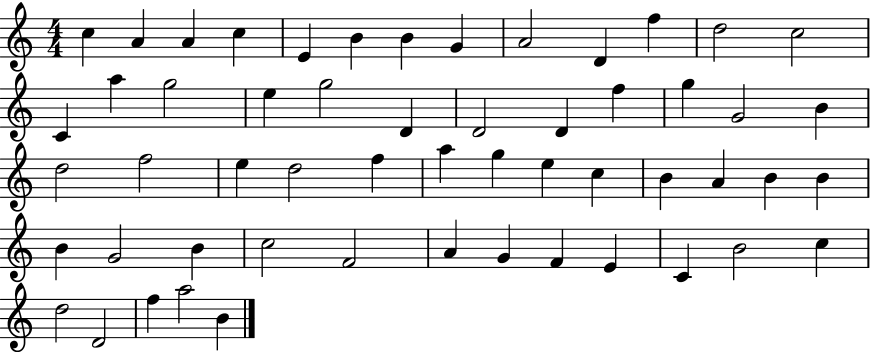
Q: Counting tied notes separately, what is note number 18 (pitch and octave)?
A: G5